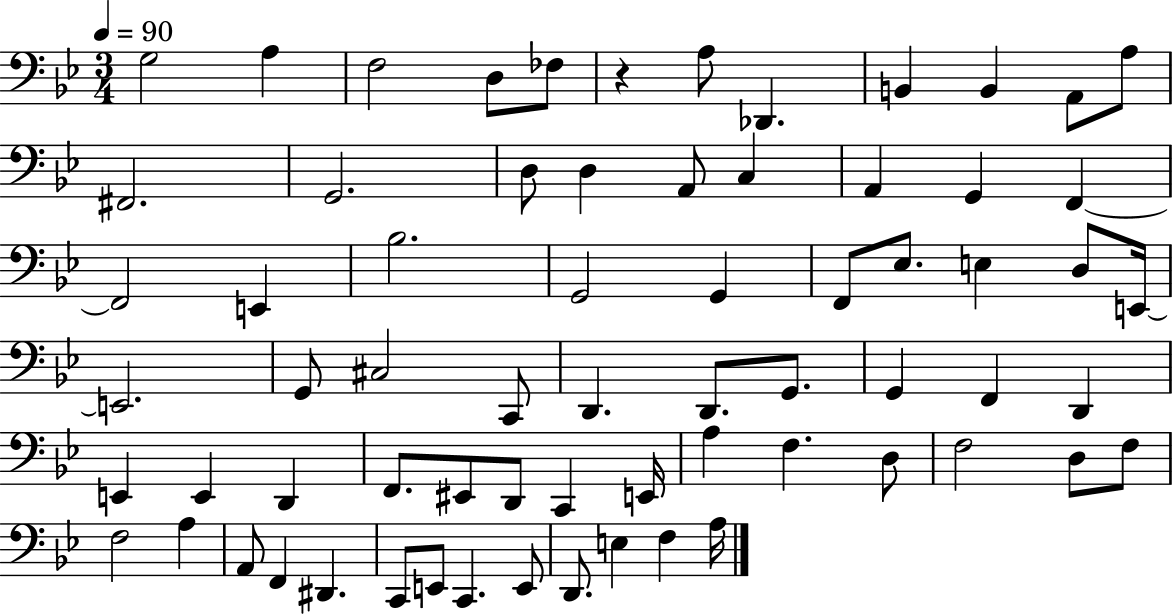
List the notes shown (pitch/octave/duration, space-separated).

G3/h A3/q F3/h D3/e Fb3/e R/q A3/e Db2/q. B2/q B2/q A2/e A3/e F#2/h. G2/h. D3/e D3/q A2/e C3/q A2/q G2/q F2/q F2/h E2/q Bb3/h. G2/h G2/q F2/e Eb3/e. E3/q D3/e E2/s E2/h. G2/e C#3/h C2/e D2/q. D2/e. G2/e. G2/q F2/q D2/q E2/q E2/q D2/q F2/e. E#2/e D2/e C2/q E2/s A3/q F3/q. D3/e F3/h D3/e F3/e F3/h A3/q A2/e F2/q D#2/q. C2/e E2/e C2/q. E2/e D2/e. E3/q F3/q A3/s